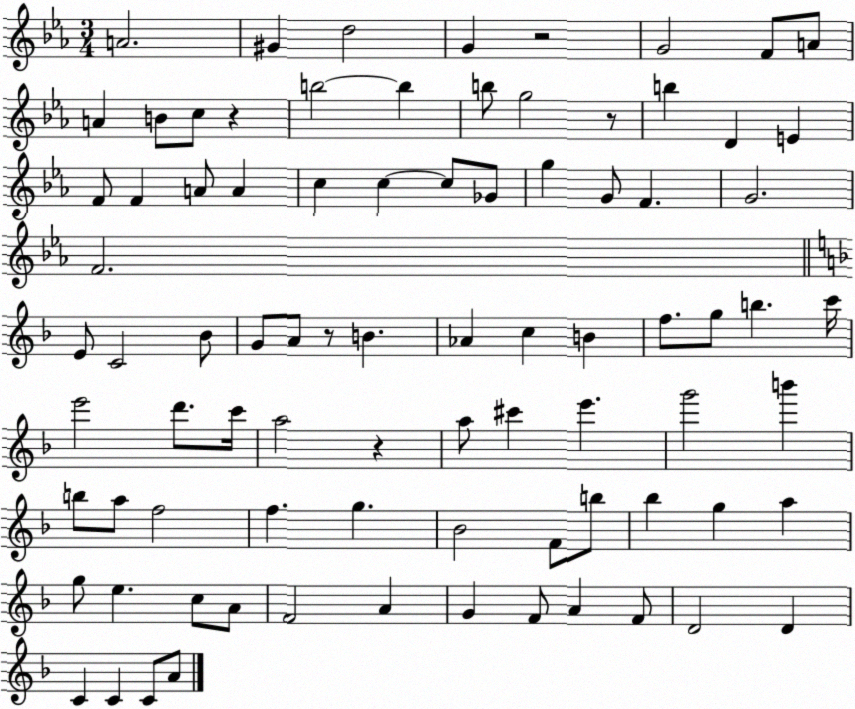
X:1
T:
M:3/4
L:1/8
K:Eb
=A6 | ^G2 d4 | G2 z4 | G4 F =A |
=A2 =B c z2 | =b4- =b2 | =b g4 z | =b2 D2 =E2 |
F F2 =A =A2 | c2 c2- c _G | g2 G F3 | G6 |
F6 ||
K:F
E C4 B | G A z =B3 | _A2 c2 =B2 | f3/2 g =b3 c'/2 |
e'4 d'3/2 c'/2 | a4 z2 | a ^c'2 e'3 | g'4 =b'2 |
=b a f4 | f3 g3 | B4 F =b | b2 g2 a2 |
g e3 c A | F4 A2 | G2 F A2 F | D4 D2 |
C2 C2 C A |]